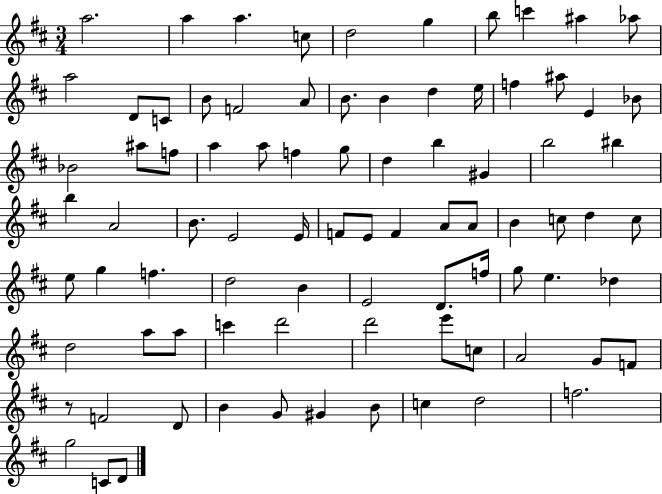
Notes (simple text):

A5/h. A5/q A5/q. C5/e D5/h G5/q B5/e C6/q A#5/q Ab5/e A5/h D4/e C4/e B4/e F4/h A4/e B4/e. B4/q D5/q E5/s F5/q A#5/e E4/q Bb4/e Bb4/h A#5/e F5/e A5/q A5/e F5/q G5/e D5/q B5/q G#4/q B5/h B#5/q B5/q A4/h B4/e. E4/h E4/s F4/e E4/e F4/q A4/e A4/e B4/q C5/e D5/q C5/e E5/e G5/q F5/q. D5/h B4/q E4/h D4/e. F5/s G5/e E5/q. Db5/q D5/h A5/e A5/e C6/q D6/h D6/h E6/e C5/e A4/h G4/e F4/e R/e F4/h D4/e B4/q G4/e G#4/q B4/e C5/q D5/h F5/h. G5/h C4/e D4/e